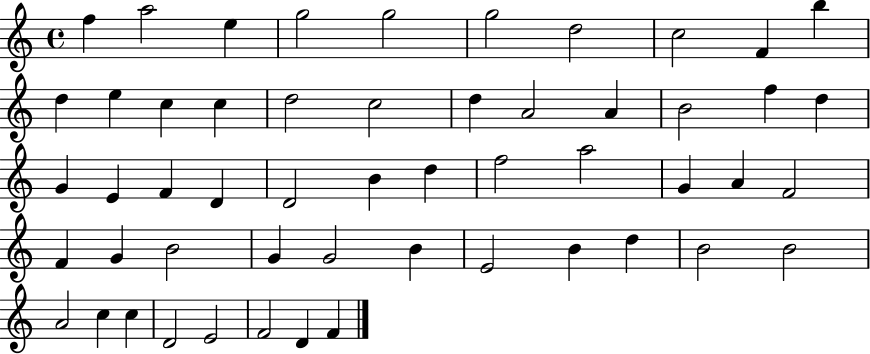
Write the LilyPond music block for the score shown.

{
  \clef treble
  \time 4/4
  \defaultTimeSignature
  \key c \major
  f''4 a''2 e''4 | g''2 g''2 | g''2 d''2 | c''2 f'4 b''4 | \break d''4 e''4 c''4 c''4 | d''2 c''2 | d''4 a'2 a'4 | b'2 f''4 d''4 | \break g'4 e'4 f'4 d'4 | d'2 b'4 d''4 | f''2 a''2 | g'4 a'4 f'2 | \break f'4 g'4 b'2 | g'4 g'2 b'4 | e'2 b'4 d''4 | b'2 b'2 | \break a'2 c''4 c''4 | d'2 e'2 | f'2 d'4 f'4 | \bar "|."
}